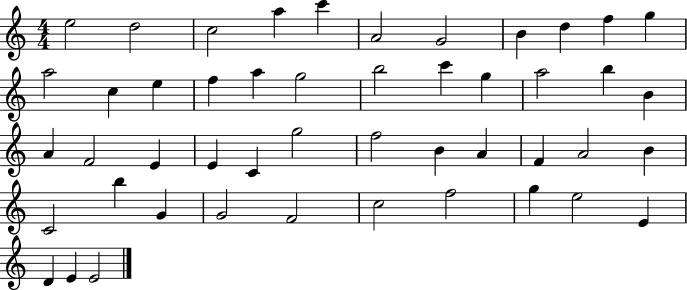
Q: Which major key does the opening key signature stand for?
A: C major